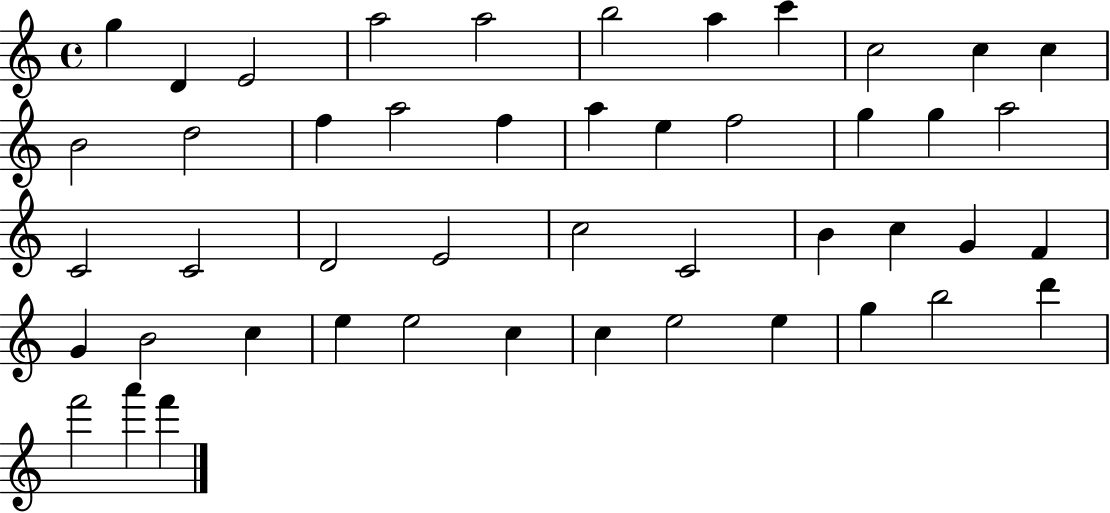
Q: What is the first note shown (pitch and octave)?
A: G5